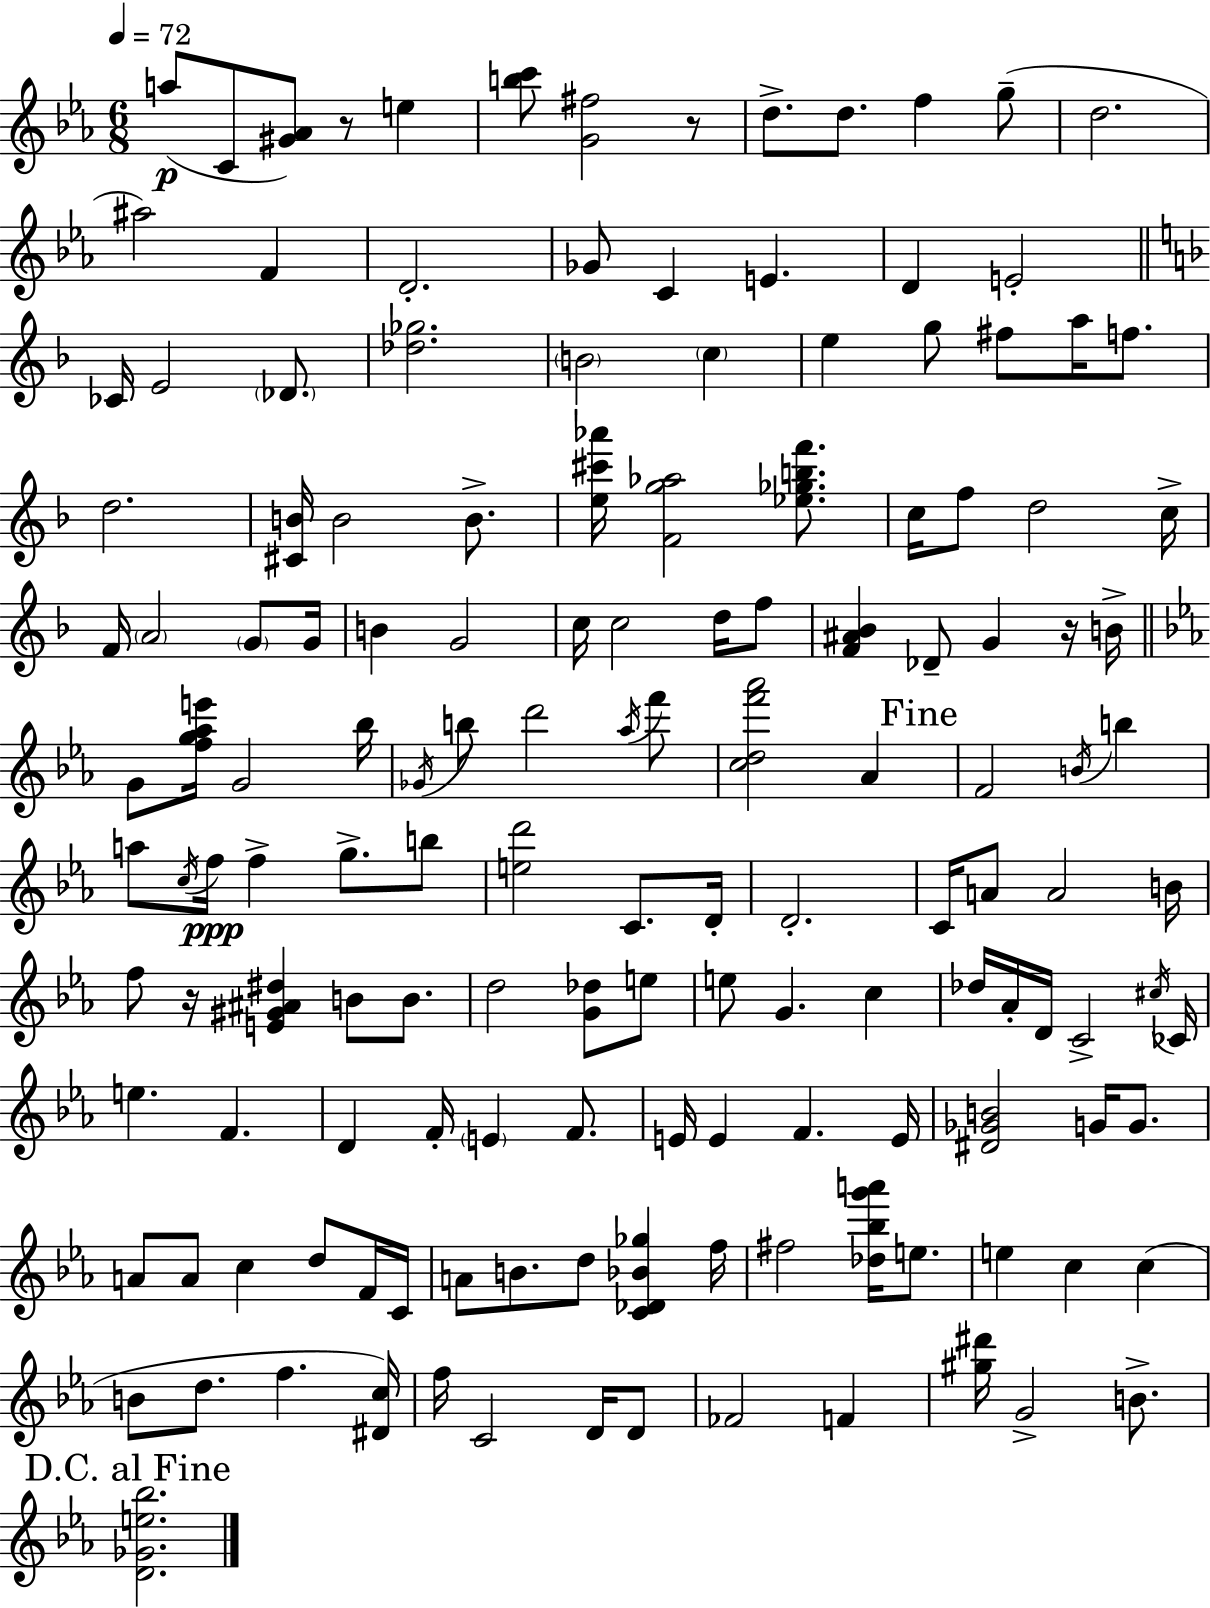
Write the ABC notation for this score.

X:1
T:
M:6/8
L:1/8
Q:1/4=72
K:Cm
(!p!=a C [^G_A]) z =e2 | [=bc'] [G^f]4 z | !accent!d3/2 d3/2 f2 (!tenuto!g | d6 |
^a4) F2 | .D6 | _G C2 =E3 | D2 .=E4 ||
K:F
_C/2 E4 _D3/2 | [_d_g]6 | =B4 c2 | e2 g ^f a/2 =f3/2 |
d6 | [^C=B]/2 =B4 !accent!=B3/2 | [e^c'_a']/2 [Fg_a]4 [_e_g=bf']3/2 | c/2 f d4 !accent!c/2 |
F/2 A4 G G/2 | =B2 G4 | c/2 c4 d/2 f | [F^AB]2 !tenuto!_D G2 z/2 !accent!=B/2 ||
K:Cm
G [fga=e']/2 G4 b/2 | {/_G/2} =b d'4 {/a/2} f' | [cdf'a']4 A2 "^Fine"| F4 {/=B/2} =b2 |
=a {/c/2} !ppp!f/2 !accent!f2 !accent!g3/2 =b | [=ed']4 C3/2 .D/2 | .D6 | C/2 =A =A4 =B/2 |
f z/2 [=E^G^A^d]2 =B =B3/2 | d4 [G_d] =e | =e G3 c2 | _d/2 .A/2 =D/2 !accent!C4 {/^c/2} _C/2 |
=e3 F3 | D2 .F/2 =E2 F3/2 | =E/2 =E2 F3 =E/2 | [^D_G=B]4 =G/2 =G3/2 |
=A =A c2 d F/2 C/2 | =A =B3/2 d [C_D_B_g]2 f/2 | ^f4 [_dbg'=a']/2 =e3/2 | =e2 c2 (c2 |
=B d3/2 f3 [^Dc]/2) | f/2 C4 D/2 D | _F4 =F2 | [^g^d']/2 !accent!=G4 !accent!=B3/2 |
[D_G=eb]6 "^D.C. al Fine"|]